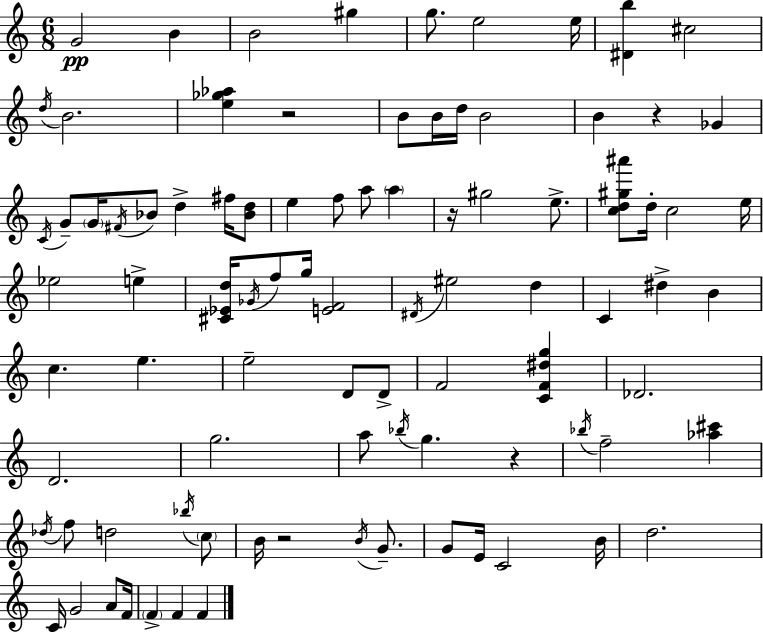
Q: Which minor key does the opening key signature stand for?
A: A minor